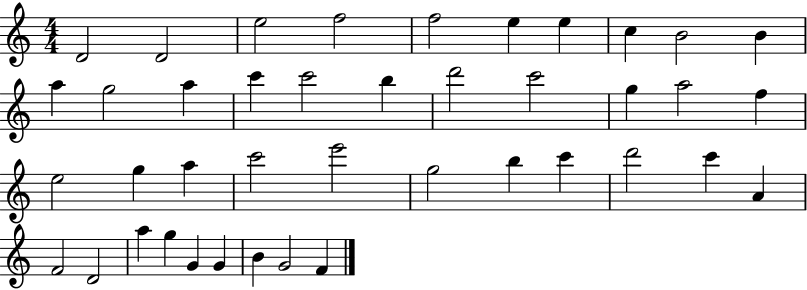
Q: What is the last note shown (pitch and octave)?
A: F4